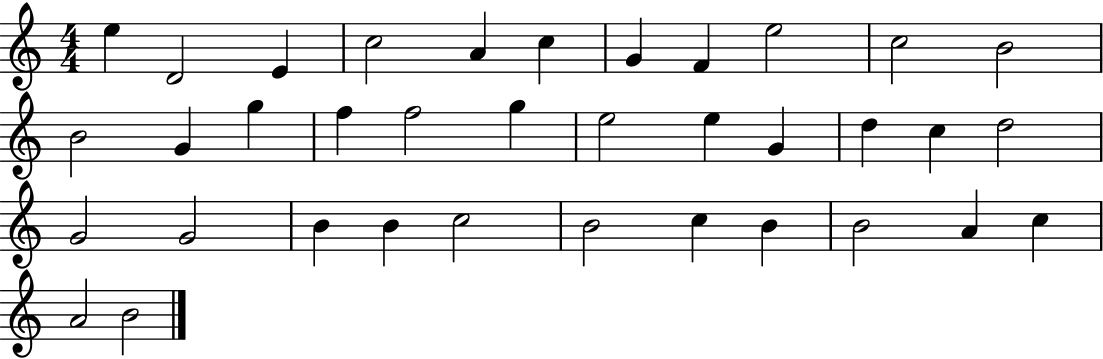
E5/q D4/h E4/q C5/h A4/q C5/q G4/q F4/q E5/h C5/h B4/h B4/h G4/q G5/q F5/q F5/h G5/q E5/h E5/q G4/q D5/q C5/q D5/h G4/h G4/h B4/q B4/q C5/h B4/h C5/q B4/q B4/h A4/q C5/q A4/h B4/h